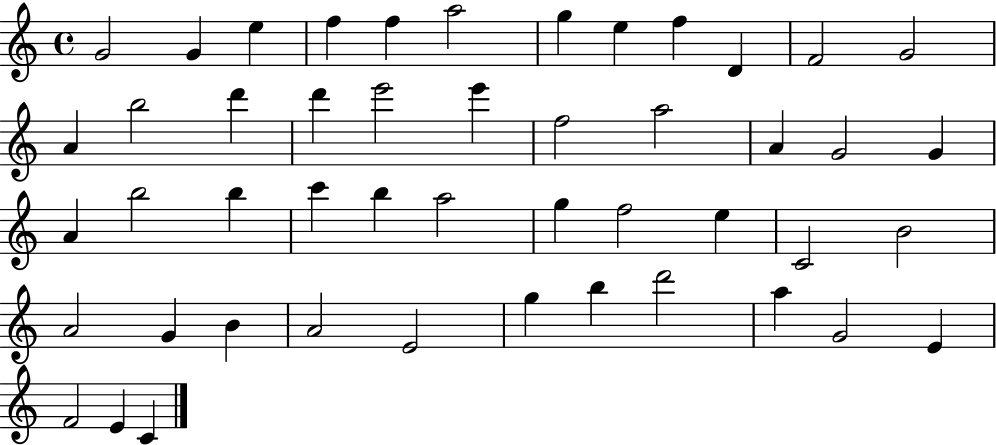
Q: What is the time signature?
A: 4/4